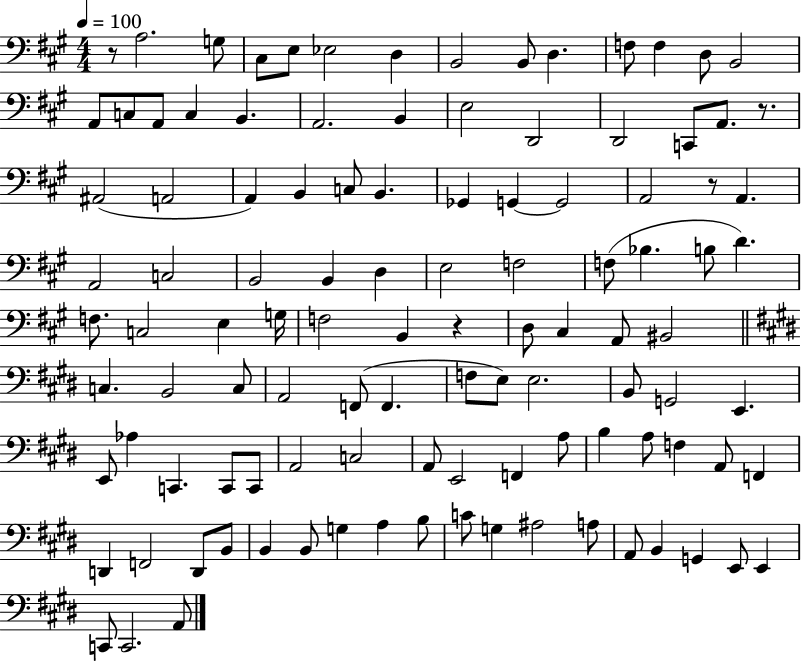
R/e A3/h. G3/e C#3/e E3/e Eb3/h D3/q B2/h B2/e D3/q. F3/e F3/q D3/e B2/h A2/e C3/e A2/e C3/q B2/q. A2/h. B2/q E3/h D2/h D2/h C2/e A2/e. R/e. A#2/h A2/h A2/q B2/q C3/e B2/q. Gb2/q G2/q G2/h A2/h R/e A2/q. A2/h C3/h B2/h B2/q D3/q E3/h F3/h F3/e Bb3/q. B3/e D4/q. F3/e. C3/h E3/q G3/s F3/h B2/q R/q D3/e C#3/q A2/e B#2/h C3/q. B2/h C3/e A2/h F2/e F2/q. F3/e E3/e E3/h. B2/e G2/h E2/q. E2/e Ab3/q C2/q. C2/e C2/e A2/h C3/h A2/e E2/h F2/q A3/e B3/q A3/e F3/q A2/e F2/q D2/q F2/h D2/e B2/e B2/q B2/e G3/q A3/q B3/e C4/e G3/q A#3/h A3/e A2/e B2/q G2/q E2/e E2/q C2/e C2/h. A2/e